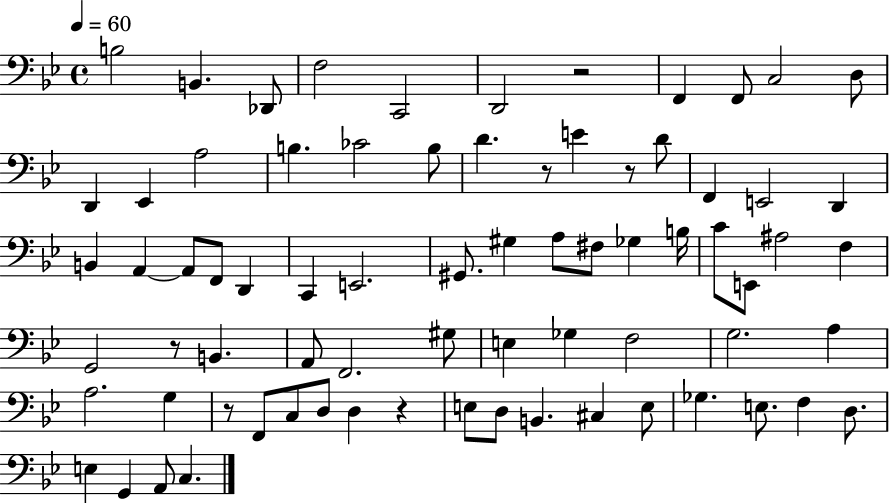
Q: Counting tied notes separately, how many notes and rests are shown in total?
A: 74